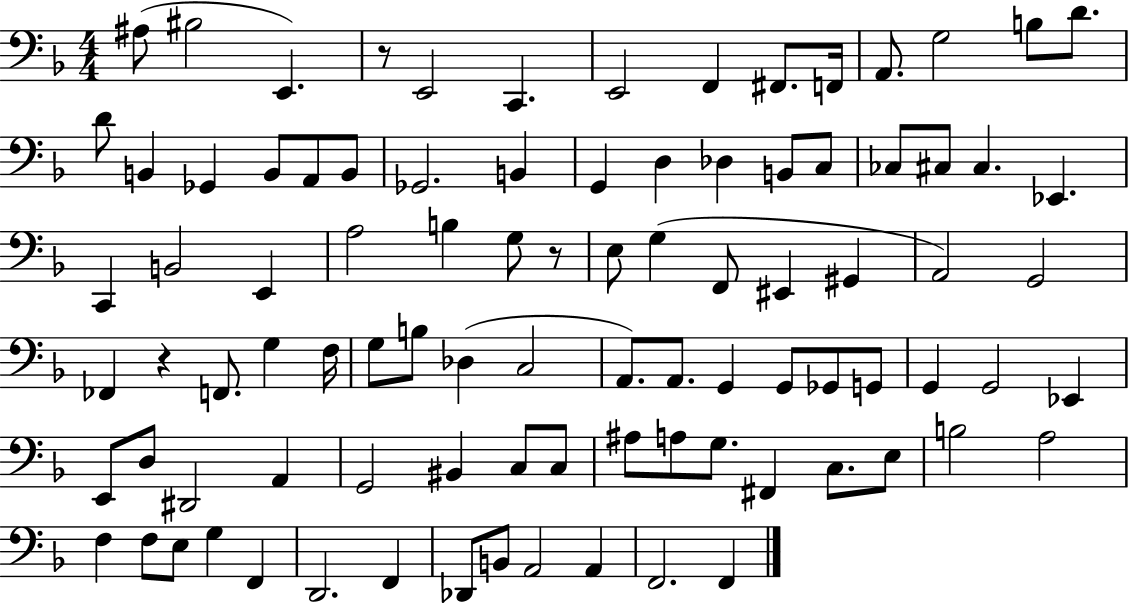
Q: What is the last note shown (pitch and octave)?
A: F2